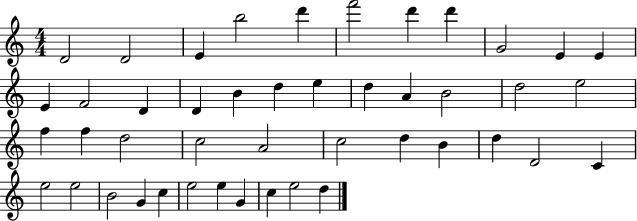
{
  \clef treble
  \numericTimeSignature
  \time 4/4
  \key c \major
  d'2 d'2 | e'4 b''2 d'''4 | f'''2 d'''4 d'''4 | g'2 e'4 e'4 | \break e'4 f'2 d'4 | d'4 b'4 d''4 e''4 | d''4 a'4 b'2 | d''2 e''2 | \break f''4 f''4 d''2 | c''2 a'2 | c''2 d''4 b'4 | d''4 d'2 c'4 | \break e''2 e''2 | b'2 g'4 c''4 | e''2 e''4 g'4 | c''4 e''2 d''4 | \break \bar "|."
}